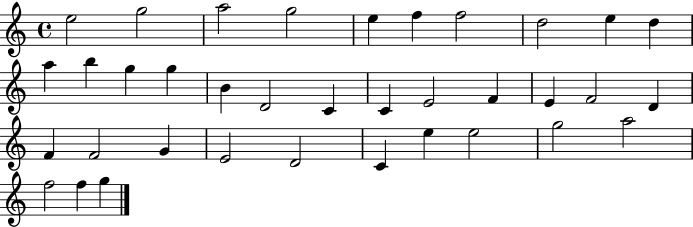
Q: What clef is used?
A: treble